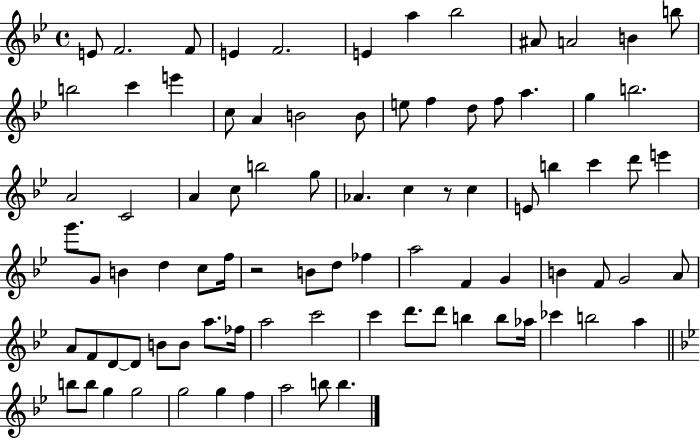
X:1
T:
M:C
L:1/8
K:Bb
=E F6 F | =E2 F6 | =E2 a2 b4 | ^A =A4 =B2 =b |
=b4 c'2 =e'2 | c A2 =B4 =B | =e f2 d f a3 | g2 =b6 |
A4 C4 | A2 c =b4 g | _A3 c2 z c2 | =E =b2 c'2 d' =e'2 |
g'3/2 G =B2 d2 c f/2 | z4 =B d _f2 | a4 F2 G2 | =B2 F G4 A |
A F D- D =B =B a3/2 _f/2 | a4 c'4 | c'2 d'3/2 d' =b2 =b _a/2 | _c'2 =b4 a2 ||
K:Bb
=b =b g2 g4 | g4 g2 f2 | a4 =b =b3 |]